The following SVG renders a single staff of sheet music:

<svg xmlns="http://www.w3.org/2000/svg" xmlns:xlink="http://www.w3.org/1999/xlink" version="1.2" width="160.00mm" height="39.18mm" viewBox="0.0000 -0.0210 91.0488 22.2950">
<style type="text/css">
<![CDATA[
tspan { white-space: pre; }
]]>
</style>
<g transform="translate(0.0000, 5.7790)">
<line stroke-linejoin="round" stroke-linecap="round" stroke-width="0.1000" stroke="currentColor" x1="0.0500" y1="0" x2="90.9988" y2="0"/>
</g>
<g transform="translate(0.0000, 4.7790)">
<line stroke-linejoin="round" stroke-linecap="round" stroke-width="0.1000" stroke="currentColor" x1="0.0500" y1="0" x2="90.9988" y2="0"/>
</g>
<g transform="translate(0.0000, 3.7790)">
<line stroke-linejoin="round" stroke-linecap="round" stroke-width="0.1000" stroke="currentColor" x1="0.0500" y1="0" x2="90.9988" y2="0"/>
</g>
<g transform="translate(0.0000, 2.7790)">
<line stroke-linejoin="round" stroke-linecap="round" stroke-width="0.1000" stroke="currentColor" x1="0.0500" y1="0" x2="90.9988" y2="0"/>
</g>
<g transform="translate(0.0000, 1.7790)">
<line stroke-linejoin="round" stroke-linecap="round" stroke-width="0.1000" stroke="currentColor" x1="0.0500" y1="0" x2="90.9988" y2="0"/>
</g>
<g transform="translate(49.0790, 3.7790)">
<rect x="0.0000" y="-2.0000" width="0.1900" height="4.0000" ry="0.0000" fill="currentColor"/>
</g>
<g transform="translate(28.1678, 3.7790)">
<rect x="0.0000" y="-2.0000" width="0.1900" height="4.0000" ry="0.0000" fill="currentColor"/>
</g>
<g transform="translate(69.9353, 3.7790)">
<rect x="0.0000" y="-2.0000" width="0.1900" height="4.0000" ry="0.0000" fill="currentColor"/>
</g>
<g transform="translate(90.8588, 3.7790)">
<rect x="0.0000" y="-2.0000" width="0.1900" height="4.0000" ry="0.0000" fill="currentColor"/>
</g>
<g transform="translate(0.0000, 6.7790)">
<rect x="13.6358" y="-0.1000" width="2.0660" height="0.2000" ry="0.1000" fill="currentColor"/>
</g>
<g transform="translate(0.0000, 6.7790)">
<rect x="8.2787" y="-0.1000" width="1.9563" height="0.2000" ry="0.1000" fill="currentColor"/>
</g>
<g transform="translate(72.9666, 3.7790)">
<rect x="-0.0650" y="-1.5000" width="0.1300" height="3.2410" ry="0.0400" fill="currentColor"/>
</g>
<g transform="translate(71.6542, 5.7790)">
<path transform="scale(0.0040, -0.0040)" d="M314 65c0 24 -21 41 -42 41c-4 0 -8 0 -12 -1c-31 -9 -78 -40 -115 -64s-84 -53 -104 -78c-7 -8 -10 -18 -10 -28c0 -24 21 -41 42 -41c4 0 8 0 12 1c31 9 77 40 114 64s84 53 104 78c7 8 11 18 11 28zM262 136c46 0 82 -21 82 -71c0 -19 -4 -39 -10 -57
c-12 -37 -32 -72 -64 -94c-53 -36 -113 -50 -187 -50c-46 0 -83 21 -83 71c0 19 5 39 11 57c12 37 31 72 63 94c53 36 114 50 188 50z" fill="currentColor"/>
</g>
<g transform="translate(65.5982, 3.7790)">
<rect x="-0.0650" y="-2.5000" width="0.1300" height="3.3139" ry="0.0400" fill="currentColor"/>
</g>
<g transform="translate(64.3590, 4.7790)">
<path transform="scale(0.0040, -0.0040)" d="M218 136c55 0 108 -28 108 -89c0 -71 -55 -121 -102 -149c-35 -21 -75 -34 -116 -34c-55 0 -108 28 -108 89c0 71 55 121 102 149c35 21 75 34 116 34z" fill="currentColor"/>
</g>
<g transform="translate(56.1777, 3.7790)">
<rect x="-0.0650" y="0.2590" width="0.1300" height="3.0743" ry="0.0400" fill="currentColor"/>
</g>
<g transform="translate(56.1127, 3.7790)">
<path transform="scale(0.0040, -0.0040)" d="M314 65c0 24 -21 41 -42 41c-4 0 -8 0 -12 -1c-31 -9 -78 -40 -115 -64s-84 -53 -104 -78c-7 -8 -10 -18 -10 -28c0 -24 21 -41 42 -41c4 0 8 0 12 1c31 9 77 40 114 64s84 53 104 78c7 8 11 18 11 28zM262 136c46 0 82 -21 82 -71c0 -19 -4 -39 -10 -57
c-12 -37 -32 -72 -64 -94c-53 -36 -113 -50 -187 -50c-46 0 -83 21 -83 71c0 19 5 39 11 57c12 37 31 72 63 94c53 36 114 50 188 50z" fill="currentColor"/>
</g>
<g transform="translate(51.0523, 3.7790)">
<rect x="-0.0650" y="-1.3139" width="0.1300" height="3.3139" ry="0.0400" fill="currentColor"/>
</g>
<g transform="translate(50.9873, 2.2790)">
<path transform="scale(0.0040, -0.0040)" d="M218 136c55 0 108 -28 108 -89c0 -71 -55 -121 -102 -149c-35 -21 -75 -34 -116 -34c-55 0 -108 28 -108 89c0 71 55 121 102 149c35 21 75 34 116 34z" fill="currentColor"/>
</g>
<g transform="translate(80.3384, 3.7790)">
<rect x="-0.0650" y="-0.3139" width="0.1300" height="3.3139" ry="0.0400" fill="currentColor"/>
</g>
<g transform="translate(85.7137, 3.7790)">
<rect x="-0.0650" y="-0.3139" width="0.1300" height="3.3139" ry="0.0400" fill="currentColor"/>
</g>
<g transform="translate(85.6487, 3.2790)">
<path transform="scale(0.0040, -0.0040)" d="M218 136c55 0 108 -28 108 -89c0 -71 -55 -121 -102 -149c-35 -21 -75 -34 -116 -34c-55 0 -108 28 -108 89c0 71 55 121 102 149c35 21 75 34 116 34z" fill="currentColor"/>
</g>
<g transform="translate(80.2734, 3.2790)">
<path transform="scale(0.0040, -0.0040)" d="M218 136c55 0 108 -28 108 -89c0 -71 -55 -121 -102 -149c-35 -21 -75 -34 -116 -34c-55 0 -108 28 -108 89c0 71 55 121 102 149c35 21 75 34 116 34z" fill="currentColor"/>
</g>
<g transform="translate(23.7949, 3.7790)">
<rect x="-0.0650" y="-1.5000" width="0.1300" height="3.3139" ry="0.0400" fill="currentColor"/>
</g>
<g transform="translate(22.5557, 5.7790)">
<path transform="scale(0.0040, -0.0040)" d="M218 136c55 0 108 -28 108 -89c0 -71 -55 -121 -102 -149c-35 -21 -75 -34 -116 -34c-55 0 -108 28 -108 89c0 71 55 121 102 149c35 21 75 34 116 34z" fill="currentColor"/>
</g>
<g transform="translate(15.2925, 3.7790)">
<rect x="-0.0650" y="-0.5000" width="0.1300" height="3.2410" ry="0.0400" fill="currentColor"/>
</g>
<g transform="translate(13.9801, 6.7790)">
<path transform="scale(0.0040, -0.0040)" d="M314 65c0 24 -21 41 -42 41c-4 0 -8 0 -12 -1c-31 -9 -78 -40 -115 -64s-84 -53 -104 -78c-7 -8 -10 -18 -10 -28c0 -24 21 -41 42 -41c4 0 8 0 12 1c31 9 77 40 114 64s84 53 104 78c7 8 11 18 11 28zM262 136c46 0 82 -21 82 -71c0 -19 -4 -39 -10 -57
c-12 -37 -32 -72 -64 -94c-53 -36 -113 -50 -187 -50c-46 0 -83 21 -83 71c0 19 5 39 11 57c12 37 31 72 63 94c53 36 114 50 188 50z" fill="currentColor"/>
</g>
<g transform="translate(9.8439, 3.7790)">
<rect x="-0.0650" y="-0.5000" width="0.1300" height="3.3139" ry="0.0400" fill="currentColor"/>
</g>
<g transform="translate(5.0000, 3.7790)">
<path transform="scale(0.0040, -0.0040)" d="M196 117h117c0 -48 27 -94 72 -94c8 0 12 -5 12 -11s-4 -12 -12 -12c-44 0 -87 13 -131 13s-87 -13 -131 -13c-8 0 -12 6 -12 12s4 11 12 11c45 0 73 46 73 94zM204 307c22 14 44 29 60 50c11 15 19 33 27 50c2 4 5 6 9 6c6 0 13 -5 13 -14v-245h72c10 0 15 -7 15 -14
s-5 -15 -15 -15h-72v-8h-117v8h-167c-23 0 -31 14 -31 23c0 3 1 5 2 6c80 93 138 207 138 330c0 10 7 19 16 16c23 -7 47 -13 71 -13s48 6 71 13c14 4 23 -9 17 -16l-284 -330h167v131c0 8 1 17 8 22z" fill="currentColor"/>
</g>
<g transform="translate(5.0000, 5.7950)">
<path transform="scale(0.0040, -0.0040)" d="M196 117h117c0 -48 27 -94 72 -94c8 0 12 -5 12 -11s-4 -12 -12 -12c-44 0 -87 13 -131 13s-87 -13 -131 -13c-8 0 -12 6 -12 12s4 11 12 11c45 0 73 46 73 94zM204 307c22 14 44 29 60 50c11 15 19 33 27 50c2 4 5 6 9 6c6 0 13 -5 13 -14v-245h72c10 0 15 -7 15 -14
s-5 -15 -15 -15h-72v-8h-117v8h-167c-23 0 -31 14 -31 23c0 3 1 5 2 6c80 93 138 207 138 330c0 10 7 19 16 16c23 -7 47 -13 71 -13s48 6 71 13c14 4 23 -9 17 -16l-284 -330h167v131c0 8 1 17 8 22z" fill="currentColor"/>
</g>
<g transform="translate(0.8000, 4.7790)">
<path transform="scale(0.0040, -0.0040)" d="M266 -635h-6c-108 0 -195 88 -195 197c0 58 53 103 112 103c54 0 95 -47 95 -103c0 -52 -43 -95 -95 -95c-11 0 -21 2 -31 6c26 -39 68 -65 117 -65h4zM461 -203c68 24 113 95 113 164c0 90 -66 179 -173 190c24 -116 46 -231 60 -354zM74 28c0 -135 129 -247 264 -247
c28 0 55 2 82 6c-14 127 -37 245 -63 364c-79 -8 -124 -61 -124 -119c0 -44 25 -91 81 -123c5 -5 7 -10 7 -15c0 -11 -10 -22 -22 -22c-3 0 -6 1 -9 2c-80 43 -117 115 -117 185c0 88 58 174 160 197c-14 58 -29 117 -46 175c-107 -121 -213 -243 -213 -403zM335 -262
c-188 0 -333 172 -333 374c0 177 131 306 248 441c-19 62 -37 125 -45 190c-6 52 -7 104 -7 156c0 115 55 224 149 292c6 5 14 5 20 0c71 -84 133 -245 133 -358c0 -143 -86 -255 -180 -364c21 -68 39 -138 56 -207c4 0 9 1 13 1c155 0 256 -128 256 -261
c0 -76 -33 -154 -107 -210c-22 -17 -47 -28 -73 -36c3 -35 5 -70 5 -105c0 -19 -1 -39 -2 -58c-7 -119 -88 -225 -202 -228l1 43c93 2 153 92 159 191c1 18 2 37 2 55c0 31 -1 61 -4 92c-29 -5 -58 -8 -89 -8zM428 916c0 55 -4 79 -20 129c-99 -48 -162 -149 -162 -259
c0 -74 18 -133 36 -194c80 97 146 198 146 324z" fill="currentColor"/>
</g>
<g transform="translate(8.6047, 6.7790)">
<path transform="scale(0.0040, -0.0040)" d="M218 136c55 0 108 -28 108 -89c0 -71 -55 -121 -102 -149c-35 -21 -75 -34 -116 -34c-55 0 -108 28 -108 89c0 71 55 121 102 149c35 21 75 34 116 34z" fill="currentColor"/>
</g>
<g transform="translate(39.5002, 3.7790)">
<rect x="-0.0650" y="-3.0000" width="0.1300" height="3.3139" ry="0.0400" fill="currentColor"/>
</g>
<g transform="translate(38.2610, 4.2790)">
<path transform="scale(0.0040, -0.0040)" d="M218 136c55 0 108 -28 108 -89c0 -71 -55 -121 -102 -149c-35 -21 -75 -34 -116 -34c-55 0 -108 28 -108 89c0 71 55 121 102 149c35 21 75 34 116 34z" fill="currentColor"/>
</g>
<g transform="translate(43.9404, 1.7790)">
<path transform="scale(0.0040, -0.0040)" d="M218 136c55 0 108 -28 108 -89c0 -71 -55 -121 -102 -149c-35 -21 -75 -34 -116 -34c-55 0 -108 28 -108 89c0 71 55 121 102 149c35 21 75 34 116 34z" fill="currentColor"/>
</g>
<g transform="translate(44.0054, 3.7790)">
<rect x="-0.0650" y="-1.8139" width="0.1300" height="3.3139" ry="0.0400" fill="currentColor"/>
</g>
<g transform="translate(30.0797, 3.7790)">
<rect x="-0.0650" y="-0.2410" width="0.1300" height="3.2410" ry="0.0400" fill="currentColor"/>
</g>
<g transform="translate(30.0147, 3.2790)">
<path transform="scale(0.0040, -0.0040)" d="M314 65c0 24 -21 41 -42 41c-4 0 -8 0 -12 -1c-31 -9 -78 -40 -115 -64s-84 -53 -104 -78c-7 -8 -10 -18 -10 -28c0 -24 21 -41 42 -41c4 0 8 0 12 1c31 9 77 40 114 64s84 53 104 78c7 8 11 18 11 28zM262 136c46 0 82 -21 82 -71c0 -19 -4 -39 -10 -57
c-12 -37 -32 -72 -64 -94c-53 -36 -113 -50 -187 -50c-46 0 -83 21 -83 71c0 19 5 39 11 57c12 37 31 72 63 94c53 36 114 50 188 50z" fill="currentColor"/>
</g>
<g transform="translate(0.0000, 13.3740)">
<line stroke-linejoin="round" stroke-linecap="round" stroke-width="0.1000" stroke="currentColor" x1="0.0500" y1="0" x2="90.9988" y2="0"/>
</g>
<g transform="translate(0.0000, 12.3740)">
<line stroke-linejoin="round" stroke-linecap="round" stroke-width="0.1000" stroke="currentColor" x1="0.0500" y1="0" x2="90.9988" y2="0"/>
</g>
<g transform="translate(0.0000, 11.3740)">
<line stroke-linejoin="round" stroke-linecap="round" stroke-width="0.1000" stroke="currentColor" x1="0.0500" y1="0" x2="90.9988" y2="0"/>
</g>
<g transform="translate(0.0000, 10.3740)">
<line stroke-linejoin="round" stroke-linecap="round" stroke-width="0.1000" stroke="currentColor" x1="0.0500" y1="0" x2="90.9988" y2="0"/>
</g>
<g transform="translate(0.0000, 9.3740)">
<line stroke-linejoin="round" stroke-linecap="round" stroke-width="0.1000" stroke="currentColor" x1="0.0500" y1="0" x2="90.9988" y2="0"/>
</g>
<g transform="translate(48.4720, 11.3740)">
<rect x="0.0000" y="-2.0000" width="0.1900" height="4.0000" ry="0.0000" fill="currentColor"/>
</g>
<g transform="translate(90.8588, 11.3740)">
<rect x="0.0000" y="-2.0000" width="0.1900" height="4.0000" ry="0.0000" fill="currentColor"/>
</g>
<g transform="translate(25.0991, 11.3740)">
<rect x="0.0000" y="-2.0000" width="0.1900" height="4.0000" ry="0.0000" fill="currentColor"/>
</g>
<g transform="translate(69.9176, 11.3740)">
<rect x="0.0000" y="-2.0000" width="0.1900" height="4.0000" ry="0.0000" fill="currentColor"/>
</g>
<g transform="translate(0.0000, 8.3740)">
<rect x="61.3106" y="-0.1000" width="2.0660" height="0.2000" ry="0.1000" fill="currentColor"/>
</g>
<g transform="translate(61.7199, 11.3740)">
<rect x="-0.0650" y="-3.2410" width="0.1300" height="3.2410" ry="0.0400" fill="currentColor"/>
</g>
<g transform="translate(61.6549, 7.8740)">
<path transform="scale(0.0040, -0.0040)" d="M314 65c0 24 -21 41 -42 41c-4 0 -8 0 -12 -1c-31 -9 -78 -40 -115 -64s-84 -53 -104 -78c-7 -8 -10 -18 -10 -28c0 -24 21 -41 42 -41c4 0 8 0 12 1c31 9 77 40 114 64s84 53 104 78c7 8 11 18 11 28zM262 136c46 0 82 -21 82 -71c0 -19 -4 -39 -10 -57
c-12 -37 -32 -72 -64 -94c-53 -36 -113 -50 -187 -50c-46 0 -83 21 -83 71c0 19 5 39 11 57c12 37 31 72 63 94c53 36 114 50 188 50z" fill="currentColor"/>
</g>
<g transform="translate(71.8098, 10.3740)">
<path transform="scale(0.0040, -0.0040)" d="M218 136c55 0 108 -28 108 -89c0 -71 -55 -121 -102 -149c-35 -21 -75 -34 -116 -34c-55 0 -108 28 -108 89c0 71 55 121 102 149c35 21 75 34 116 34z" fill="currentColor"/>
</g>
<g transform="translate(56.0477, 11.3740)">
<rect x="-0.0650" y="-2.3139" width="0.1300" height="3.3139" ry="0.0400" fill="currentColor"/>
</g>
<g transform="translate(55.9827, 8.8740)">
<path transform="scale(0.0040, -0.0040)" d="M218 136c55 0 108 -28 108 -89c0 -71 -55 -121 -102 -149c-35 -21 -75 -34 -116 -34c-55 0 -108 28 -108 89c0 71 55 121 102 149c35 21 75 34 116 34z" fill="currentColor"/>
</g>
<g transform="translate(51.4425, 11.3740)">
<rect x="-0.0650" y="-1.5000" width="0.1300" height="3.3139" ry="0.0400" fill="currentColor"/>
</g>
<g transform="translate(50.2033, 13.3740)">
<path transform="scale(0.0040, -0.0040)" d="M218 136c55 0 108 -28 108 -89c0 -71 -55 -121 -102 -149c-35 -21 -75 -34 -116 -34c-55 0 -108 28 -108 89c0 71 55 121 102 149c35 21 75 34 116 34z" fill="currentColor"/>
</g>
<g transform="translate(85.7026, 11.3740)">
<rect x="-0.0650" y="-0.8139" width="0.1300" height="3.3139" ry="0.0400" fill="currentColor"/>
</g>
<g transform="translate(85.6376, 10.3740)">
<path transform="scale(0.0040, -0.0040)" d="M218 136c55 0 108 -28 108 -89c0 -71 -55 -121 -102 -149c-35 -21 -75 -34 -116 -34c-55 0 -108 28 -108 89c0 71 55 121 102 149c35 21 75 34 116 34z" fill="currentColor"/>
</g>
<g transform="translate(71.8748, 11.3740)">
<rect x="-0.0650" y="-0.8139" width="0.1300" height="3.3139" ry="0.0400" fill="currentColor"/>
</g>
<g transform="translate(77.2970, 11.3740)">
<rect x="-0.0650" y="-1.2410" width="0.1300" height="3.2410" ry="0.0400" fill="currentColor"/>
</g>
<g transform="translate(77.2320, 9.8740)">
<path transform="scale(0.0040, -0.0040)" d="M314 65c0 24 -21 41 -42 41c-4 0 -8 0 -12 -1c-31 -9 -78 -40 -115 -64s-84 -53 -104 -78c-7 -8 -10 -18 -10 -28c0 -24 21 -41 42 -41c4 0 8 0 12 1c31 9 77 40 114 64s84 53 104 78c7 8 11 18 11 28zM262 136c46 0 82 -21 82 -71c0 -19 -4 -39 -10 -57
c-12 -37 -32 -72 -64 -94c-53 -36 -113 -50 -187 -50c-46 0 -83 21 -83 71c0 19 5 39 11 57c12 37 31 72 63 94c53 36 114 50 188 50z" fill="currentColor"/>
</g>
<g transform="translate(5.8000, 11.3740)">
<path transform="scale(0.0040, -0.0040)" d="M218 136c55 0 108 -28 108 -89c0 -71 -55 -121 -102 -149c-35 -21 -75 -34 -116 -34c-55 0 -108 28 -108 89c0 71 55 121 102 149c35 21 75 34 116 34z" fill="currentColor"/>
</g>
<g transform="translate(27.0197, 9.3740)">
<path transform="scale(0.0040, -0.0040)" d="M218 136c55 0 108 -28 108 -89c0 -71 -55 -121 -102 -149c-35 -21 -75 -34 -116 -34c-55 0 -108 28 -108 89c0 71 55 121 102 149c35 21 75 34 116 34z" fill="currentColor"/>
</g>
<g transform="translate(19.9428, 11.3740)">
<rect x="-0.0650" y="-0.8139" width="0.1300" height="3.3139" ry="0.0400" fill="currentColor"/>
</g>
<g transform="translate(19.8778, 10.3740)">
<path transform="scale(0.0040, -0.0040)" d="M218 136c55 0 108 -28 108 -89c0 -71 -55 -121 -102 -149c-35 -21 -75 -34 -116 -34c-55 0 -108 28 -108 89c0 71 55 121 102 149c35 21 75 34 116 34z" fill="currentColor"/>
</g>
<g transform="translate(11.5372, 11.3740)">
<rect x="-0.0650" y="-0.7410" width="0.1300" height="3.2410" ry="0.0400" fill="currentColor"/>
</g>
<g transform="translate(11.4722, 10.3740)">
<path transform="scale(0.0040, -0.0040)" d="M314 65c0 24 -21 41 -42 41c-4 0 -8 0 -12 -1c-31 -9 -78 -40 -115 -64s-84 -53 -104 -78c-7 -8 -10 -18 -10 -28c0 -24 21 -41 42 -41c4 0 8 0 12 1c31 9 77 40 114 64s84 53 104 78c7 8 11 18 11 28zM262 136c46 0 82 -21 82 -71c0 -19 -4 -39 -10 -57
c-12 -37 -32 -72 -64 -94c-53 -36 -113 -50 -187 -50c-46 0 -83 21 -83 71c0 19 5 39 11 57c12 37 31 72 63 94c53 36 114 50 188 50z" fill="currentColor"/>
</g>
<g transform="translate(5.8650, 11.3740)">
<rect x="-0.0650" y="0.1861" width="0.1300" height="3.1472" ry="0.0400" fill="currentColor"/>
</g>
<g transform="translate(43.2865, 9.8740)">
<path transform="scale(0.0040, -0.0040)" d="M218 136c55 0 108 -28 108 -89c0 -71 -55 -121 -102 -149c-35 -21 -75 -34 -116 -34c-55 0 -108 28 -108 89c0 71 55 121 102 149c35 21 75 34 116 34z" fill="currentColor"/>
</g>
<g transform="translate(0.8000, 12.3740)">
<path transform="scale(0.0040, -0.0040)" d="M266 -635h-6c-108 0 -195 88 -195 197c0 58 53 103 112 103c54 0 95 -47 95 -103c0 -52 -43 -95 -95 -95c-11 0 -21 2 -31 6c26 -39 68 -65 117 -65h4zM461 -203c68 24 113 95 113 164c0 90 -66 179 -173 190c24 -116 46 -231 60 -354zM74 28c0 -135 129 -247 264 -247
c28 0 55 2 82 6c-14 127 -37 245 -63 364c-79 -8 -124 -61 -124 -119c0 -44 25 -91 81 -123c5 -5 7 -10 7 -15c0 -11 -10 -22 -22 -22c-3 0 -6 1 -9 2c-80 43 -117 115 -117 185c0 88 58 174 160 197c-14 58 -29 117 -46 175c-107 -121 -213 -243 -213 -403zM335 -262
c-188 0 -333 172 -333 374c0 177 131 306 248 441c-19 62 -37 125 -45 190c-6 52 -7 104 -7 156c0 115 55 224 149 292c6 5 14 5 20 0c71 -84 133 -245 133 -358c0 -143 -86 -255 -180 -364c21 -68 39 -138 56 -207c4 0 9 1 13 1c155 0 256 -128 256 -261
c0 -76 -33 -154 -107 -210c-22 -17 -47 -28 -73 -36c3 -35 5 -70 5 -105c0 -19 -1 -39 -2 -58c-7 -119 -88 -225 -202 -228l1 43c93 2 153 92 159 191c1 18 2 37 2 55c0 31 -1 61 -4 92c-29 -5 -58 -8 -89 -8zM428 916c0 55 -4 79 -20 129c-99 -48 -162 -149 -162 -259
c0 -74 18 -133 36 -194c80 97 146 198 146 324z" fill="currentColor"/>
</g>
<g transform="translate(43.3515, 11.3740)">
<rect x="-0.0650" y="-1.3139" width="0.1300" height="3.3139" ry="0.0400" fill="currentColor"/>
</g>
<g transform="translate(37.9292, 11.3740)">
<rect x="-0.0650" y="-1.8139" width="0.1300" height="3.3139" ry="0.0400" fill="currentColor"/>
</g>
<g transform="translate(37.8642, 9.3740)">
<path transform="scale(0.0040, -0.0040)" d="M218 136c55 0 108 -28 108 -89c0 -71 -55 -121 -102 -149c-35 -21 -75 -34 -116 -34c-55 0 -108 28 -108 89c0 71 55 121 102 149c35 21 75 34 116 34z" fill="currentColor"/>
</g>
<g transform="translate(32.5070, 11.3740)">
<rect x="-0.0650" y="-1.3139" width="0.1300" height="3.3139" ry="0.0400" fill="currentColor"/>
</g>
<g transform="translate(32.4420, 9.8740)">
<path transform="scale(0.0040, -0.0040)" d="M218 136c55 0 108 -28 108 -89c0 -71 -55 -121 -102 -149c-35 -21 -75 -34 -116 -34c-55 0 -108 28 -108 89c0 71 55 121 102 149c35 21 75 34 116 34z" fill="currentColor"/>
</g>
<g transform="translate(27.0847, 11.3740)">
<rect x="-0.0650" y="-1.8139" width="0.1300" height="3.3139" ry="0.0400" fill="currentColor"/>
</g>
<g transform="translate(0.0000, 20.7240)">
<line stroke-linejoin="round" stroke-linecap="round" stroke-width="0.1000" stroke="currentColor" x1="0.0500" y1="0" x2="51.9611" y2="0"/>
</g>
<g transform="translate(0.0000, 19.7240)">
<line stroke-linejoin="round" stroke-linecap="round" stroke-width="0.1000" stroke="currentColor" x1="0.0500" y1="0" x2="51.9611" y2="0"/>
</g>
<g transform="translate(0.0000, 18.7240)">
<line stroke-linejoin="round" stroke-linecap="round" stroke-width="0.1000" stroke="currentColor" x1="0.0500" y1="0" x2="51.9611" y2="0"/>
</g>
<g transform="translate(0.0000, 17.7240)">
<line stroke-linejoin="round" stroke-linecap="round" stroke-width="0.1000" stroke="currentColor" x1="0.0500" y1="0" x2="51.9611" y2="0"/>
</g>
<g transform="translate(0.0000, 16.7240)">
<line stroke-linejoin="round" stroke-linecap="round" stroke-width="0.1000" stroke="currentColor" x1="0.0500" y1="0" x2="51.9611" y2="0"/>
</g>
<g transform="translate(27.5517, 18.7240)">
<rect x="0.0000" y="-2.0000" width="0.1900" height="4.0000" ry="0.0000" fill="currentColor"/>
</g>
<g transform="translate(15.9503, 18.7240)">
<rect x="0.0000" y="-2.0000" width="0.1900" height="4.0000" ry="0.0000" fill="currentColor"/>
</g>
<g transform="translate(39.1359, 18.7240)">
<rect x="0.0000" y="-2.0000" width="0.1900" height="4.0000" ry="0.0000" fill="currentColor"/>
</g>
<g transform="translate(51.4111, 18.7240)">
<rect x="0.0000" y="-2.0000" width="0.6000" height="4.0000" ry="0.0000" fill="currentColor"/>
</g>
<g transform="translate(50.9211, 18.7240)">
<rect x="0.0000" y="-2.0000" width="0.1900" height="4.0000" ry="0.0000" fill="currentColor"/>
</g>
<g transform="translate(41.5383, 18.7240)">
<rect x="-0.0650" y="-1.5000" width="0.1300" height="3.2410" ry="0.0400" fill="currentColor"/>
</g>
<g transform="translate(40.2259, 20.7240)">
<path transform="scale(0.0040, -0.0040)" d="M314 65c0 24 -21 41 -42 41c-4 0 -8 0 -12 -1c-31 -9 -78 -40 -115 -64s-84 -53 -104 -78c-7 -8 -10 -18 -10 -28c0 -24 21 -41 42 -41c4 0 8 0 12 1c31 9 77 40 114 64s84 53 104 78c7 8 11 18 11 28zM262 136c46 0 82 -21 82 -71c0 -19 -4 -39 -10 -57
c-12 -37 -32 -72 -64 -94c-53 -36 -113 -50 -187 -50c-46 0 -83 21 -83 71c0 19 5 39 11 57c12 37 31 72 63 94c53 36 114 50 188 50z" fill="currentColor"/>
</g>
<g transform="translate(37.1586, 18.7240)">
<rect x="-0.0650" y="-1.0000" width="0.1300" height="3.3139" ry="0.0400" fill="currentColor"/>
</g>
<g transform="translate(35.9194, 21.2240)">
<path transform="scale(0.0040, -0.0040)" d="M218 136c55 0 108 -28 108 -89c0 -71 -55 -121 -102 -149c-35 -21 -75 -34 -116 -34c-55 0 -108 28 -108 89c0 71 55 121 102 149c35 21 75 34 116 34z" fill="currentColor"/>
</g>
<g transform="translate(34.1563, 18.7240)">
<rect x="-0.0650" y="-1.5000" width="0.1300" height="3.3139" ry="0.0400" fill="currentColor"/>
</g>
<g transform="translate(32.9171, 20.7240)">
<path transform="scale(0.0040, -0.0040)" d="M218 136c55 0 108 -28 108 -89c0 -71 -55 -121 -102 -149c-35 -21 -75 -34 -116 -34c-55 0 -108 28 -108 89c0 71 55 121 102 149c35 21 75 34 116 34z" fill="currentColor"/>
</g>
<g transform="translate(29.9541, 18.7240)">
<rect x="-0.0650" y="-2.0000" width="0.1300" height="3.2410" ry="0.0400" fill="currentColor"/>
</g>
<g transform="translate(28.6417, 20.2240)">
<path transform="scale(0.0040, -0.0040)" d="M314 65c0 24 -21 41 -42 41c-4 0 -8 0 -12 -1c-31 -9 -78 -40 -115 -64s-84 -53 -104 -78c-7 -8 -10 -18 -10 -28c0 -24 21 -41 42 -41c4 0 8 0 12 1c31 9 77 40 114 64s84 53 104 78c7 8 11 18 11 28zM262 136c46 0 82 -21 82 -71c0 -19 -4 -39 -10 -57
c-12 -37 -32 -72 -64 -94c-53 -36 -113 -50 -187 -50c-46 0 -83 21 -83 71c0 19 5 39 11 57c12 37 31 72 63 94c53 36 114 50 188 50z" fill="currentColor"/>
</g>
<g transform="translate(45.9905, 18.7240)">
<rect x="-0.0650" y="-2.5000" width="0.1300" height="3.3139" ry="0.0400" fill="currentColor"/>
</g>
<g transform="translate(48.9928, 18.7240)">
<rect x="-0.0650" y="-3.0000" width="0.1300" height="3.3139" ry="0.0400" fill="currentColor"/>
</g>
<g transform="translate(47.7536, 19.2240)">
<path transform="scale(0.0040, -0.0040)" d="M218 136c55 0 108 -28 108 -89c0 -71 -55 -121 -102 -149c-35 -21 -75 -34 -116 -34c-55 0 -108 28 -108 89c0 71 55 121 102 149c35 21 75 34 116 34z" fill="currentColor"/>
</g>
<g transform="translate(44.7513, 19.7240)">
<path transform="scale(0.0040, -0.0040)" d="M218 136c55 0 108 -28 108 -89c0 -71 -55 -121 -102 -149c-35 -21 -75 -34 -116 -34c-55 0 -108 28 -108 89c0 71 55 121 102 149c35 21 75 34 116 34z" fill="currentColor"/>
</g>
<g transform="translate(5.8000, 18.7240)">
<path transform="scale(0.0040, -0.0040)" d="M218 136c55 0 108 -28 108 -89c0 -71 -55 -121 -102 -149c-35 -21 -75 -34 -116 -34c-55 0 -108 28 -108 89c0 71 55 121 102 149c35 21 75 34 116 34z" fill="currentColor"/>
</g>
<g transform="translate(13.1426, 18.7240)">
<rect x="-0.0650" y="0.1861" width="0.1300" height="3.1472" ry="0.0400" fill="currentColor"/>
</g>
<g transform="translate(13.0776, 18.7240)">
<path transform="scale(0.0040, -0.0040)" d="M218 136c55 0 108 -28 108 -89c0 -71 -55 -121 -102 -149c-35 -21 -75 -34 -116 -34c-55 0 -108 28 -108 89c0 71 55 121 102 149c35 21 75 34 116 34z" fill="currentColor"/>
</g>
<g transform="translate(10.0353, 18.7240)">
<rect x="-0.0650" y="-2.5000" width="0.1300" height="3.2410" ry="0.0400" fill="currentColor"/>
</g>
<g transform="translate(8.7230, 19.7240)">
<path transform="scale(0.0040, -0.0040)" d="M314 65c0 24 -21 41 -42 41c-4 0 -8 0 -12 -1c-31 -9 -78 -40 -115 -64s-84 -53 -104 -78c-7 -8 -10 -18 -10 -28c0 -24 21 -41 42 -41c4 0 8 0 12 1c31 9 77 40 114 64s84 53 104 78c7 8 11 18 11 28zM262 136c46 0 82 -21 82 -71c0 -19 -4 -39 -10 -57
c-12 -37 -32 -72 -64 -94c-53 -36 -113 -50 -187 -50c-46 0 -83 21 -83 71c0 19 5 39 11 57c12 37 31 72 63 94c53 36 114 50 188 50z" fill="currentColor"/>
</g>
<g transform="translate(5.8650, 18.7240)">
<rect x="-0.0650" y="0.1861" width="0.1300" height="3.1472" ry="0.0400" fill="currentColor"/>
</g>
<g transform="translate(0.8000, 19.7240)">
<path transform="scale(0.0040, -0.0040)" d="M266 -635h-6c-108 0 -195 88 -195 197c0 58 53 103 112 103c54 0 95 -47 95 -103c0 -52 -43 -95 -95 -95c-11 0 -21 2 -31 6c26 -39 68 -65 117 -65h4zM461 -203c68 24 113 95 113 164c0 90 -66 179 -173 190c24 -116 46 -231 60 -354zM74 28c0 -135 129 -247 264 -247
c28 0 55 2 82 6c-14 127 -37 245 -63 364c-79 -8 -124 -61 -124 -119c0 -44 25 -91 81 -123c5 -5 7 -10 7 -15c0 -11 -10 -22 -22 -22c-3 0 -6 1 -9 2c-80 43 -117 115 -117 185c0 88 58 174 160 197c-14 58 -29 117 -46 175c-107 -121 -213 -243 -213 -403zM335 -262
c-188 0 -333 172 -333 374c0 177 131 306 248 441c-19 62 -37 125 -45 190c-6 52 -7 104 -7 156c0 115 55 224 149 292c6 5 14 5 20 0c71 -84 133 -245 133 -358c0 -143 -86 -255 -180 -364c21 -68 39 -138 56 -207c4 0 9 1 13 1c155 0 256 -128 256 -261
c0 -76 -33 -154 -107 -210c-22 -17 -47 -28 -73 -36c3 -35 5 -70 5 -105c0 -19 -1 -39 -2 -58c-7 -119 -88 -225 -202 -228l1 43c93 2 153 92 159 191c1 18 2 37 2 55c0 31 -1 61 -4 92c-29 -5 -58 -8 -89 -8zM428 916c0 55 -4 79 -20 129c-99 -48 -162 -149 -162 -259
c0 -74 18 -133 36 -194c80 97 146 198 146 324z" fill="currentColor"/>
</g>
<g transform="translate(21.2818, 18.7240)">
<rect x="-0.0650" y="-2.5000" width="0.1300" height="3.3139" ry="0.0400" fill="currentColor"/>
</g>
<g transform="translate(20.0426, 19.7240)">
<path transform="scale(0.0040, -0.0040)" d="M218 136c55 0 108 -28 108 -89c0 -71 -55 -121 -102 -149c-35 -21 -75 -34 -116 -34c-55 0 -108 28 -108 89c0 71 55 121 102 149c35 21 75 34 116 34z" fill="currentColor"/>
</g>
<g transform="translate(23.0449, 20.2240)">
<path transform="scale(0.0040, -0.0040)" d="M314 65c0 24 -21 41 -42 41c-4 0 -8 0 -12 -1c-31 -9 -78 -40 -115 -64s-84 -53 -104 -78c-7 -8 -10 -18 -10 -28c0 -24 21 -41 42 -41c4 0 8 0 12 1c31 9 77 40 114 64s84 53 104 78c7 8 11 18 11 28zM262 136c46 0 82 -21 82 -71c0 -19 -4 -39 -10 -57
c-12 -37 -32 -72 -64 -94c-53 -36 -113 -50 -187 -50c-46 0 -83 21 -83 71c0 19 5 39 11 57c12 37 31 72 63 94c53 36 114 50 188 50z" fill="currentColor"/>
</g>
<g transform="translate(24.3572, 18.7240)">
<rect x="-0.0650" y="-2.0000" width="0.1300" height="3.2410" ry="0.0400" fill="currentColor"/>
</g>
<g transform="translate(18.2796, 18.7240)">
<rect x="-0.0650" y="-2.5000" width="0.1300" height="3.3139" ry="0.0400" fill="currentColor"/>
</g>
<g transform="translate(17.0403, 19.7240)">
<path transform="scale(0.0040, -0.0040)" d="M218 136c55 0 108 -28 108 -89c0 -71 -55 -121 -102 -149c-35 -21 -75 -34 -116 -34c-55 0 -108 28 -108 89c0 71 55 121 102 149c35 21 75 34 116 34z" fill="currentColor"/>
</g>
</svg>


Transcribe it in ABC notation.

X:1
T:
M:4/4
L:1/8
K:C
C2 C4 E2 | c4 A2 f2 | e2 B4 G2 | E4 c2 c2 |
B2 d4 d2 | f2 e2 f2 e2 | E2 g2 b4 | d2 e4 d2 |
B2 G4 B2 | G2 G2 F4 | F4 E2 D2 | E4 G2 A2 |]